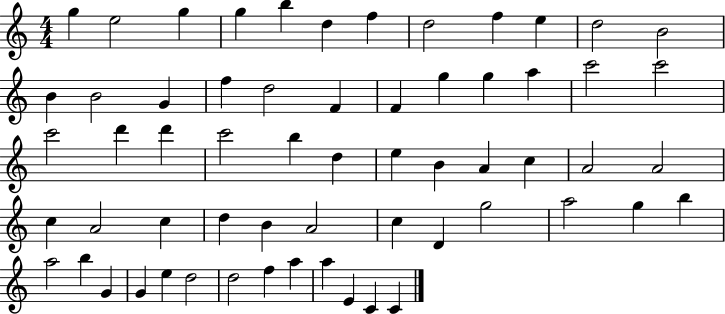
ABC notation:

X:1
T:
M:4/4
L:1/8
K:C
g2 e4 g2 | g2 b2 d2 f2 | d4 f2 e2 | d4 B4 |
B2 B4 G2 | f2 d4 F2 | F2 g2 g2 a2 | c'4 c'4 |
c'4 d'2 d'2 | c'4 b2 d2 | e2 B2 A2 c2 | A4 A4 |
c2 A4 c2 | d2 B2 A4 | c2 D2 g4 | a4 g2 b2 |
a4 b2 G2 | G2 e2 d4 | d4 f2 a2 | a2 E2 C2 C2 |]